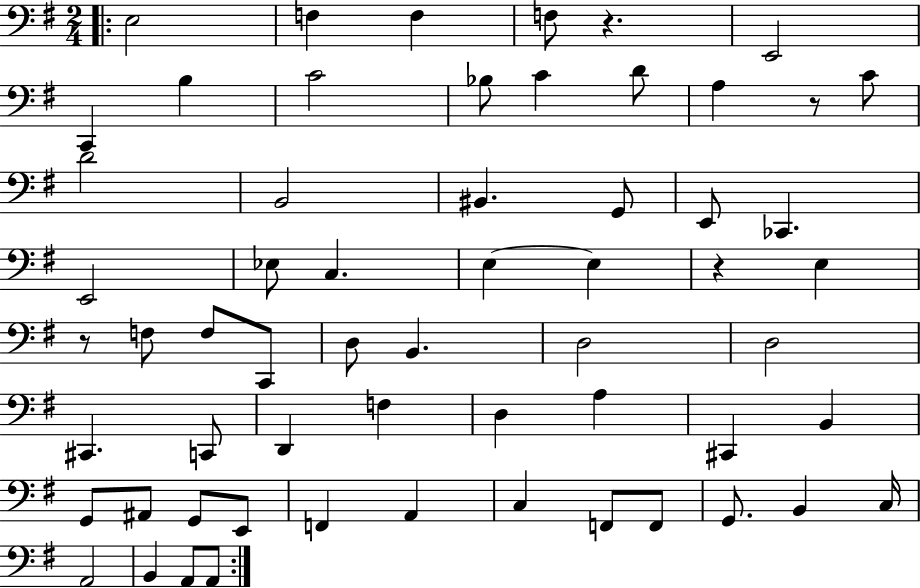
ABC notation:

X:1
T:
M:2/4
L:1/8
K:G clef=bass
|: E,4 | =F,2 =F,2 | =F, z3 | E,,4 |
C,,2 B,2 | C4 | _B, C2 D | A,2 z C |
D4 | B,,4 | ^B,,3 G,, | E,, _C,,3 |
E,,4 | _E, C,3 | E,2- E,2 | z2 E,2 |
z =F, =F, C,, | D, B,,3 | D,4 | D,4 |
^C,,3 =C,, | D,,2 =F,2 | D,2 A,2 | ^C,,2 B,,2 |
G,, ^A,, G,, E,, | =F,,2 A,,2 | C,2 =F,, =F,, | G,,3/2 B,,2 C,/2 |
A,,4 | B,,2 A,, A,, :|